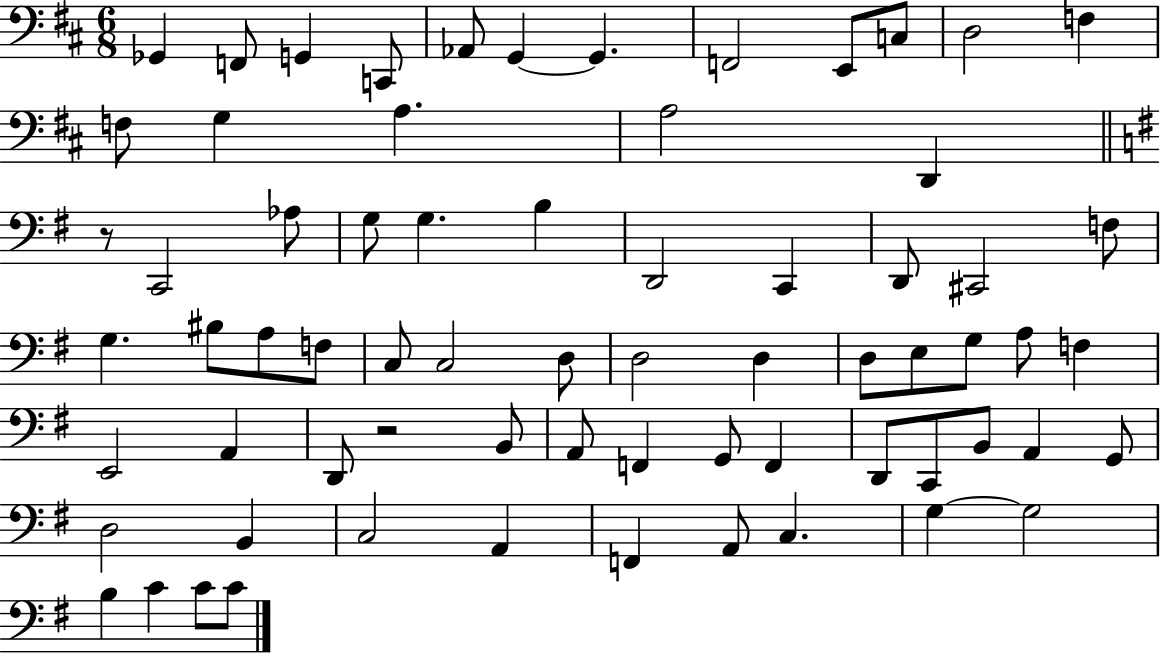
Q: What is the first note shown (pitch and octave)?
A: Gb2